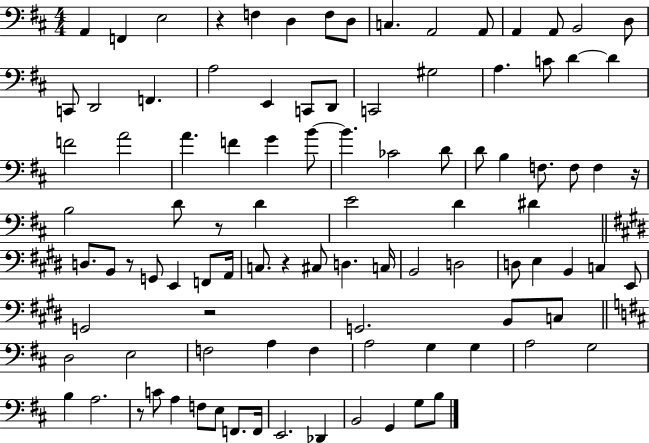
A2/q F2/q E3/h R/q F3/q D3/q F3/e D3/e C3/q. A2/h A2/e A2/q A2/e B2/h D3/e C2/e D2/h F2/q. A3/h E2/q C2/e D2/e C2/h G#3/h A3/q. C4/e D4/q D4/q F4/h A4/h A4/q. F4/q G4/q B4/e B4/q. Cb4/h D4/e D4/e B3/q F3/e. F3/e F3/q R/s B3/h D4/e R/e D4/q E4/h D4/q D#4/q D3/e. B2/e R/e G2/e E2/q F2/e A2/s C3/e. R/q C#3/e D3/q. C3/s B2/h D3/h D3/e E3/q B2/q C3/q E2/e G2/h R/h G2/h. B2/e C3/e D3/h E3/h F3/h A3/q F3/q A3/h G3/q G3/q A3/h G3/h B3/q A3/h. R/e C4/e A3/q F3/e E3/e F2/e. F2/s E2/h. Db2/q B2/h G2/q G3/e B3/e